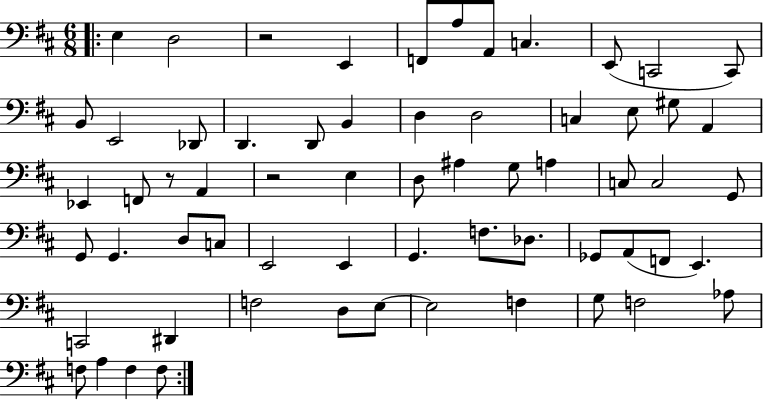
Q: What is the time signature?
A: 6/8